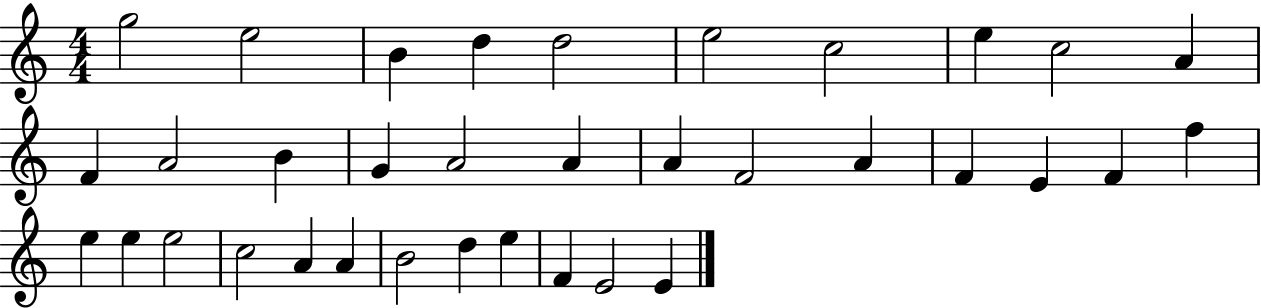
X:1
T:
M:4/4
L:1/8
K:C
g4 e4 | B2 d2 d4 | e4 c4 | e2 c4 A2 |
F2 A4 B2 | G2 A4 A2 | A2 F4 A2 | F2 E2 F2 f2 |
e2 e2 e4 | c4 A2 A2 | B4 d2 e2 | F2 E4 E2 |]